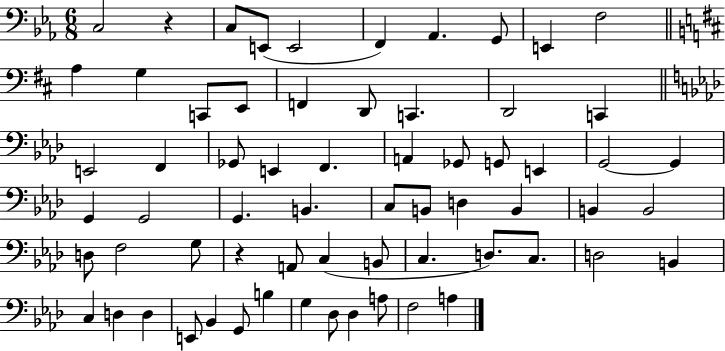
X:1
T:
M:6/8
L:1/8
K:Eb clef=bass
C,4 z2 | C, (=E,, =E,,4 | F,,2) A,,3 G,, | =E,,2 F,4 ||
K:D clef=bass
A,2 G,2 =C,, E,, | =F,,2 D,, =C,,3 | D,,4 =C,,2 ||
K:Ab clef=bass
=E,,4 F,,2 | _G,, =E,,2 F,,3 | =A,,2 _G,, =G,, =E,,2 | G,,4- G,,2 |
G,,2 G,,4 | G,,3 =B,,3 | C, =B,, =D,2 =B,,2 | =B,,2 =B,,4 |
=D, F,4 G, | z2 =A,, (C,2 =B,, | C,3 =D,3/2) C,3/2 | =D,4 =B,,2 |
C,2 =D,2 =D,2 | =E,, B,,2 G,, =B,2 | G,2 D, D,2 =A, | F,4 =A,2 |]